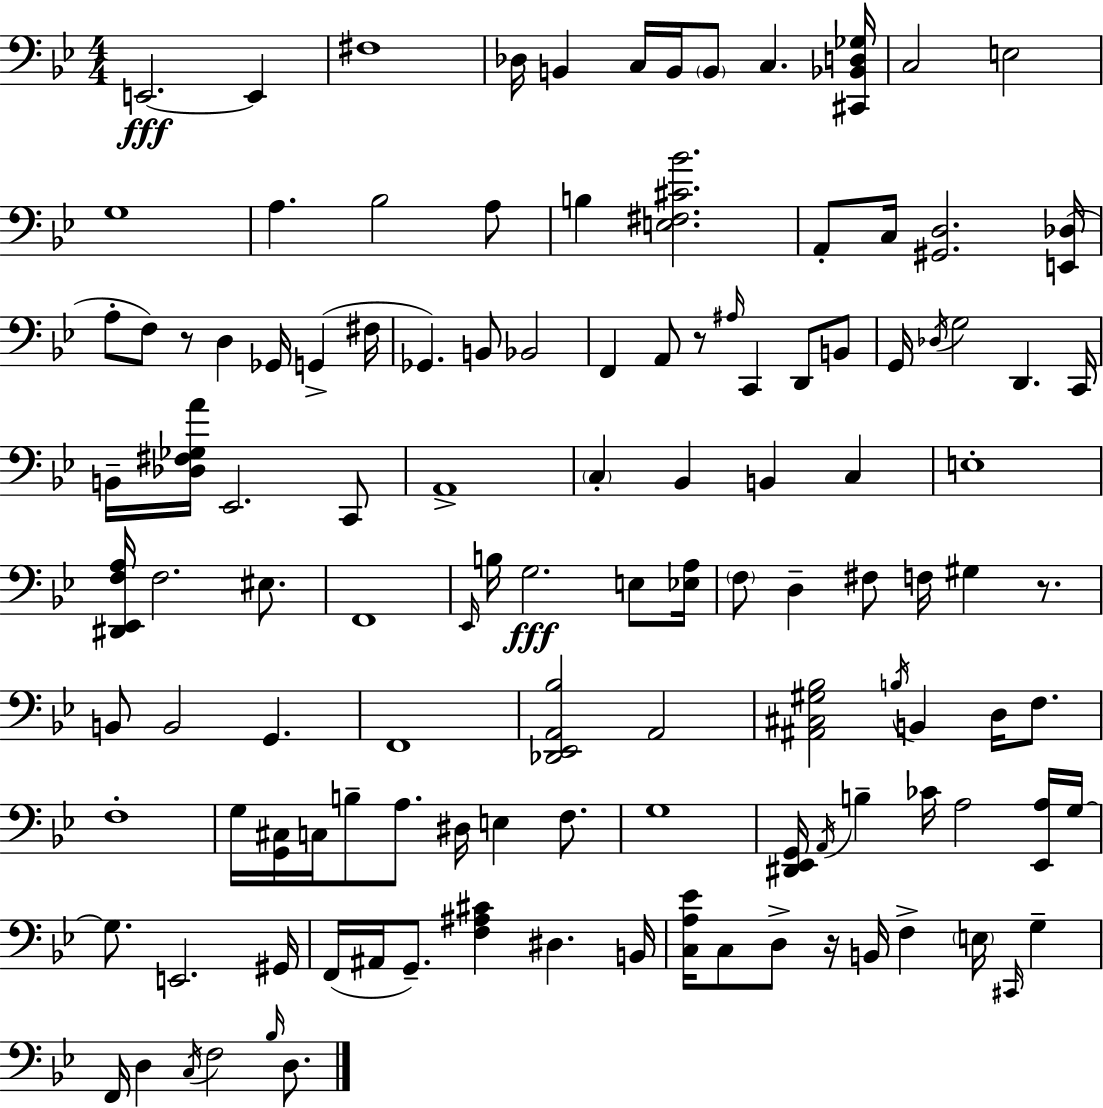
X:1
T:
M:4/4
L:1/8
K:Gm clef=bass
!fff!=E,,6- =E,,2 | ^F,8 | _D,/2 =B,,2 C,/2 =B,,/2 =B,, C,3 [^C,,_B,,=D,_G,]/2 | C,4 =E,4 |
G,8 | A,3 B,4 A, | =B,2 [=E,^F,^C_B]6 | .A,, C,/2 [^G,,D,]6 ([=E,,_D,]/2 |
.A, F,) z D,2 _G,,/2 (!accent!=G,,2 ^F,/2 | _G,,3) =B,, _B,,4 | F,,2 A,, z {^A,/2} C,,2 D,, =B,, | G,,/2 {/_D,/2} G,4 =D,,3 C,,/2 |
!tenuto!=B,,/2 [_D,^F,_G,A]/2 E,,6 C,, | !accent!A,,8 | .C,2 B,,2 =B,,2 C,2 | .=E,8 |
[^D,,E,,F,A,]/2 F,6 ^E,3/2 | F,,8 | {E,,/2} =B,/2 !fff!G,6 =E, [_E,A,]/2 | F, !tenuto!D,2 ^F, =F,/2 ^G,2 z3/2 |
=B,, =B,,4 G,,3 | F,,8 | [_D,,E,,A,,B,]4 A,,4 | [^A,,^C,^G,B,]4 {/=B,/2} =B,,2 D,/2 F,3/2 |
.F,8 | G,/2 [G,,^C,]/2 =C,/2 !tenuto!=B, A,3/2 ^D,/2 =E,2 F,3/2 | G,8 | [^D,,E,,G,,]/2 {/A,,/2} !tenuto!=B,2 _C/2 A,4 [E,,A,]/2 G,/2- |
G,3/2 =E,,6 ^G,,/2 | (F,,/2 ^A,,/2 !tenuto!G,,3/2) [F,^A,^C]2 ^D,3 =B,,/2 | [C,A,E]/2 C, !accent!D, z/2 =B,,/2 !accent!F,2 =E,/2 {^C,,/2} !tenuto!G,2 | F,,/2 D,2 {/C,/2} F,4 {B,/2} D,3/2 |]